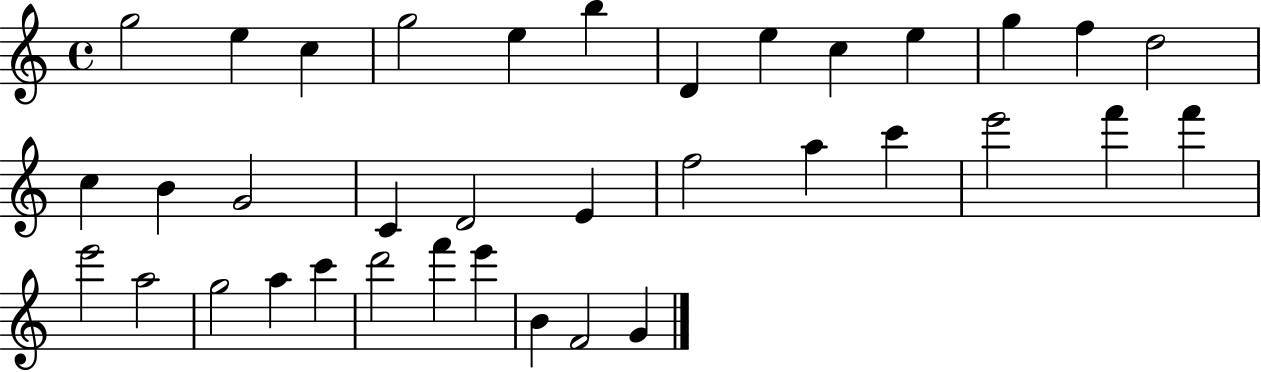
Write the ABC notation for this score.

X:1
T:
M:C
L:1/8
K:C
g4 e2 c2 | g4 e2 b2 | D2 e2 c2 e2 | g2 f2 d4 |
c2 B2 G4 | C2 D4 E2 | f4 a2 c'2 | e'4 f'2 f'2 |
e'4 a4 | g4 a2 c'2 | d'4 f'2 e'2 | B2 F4 G2 |]